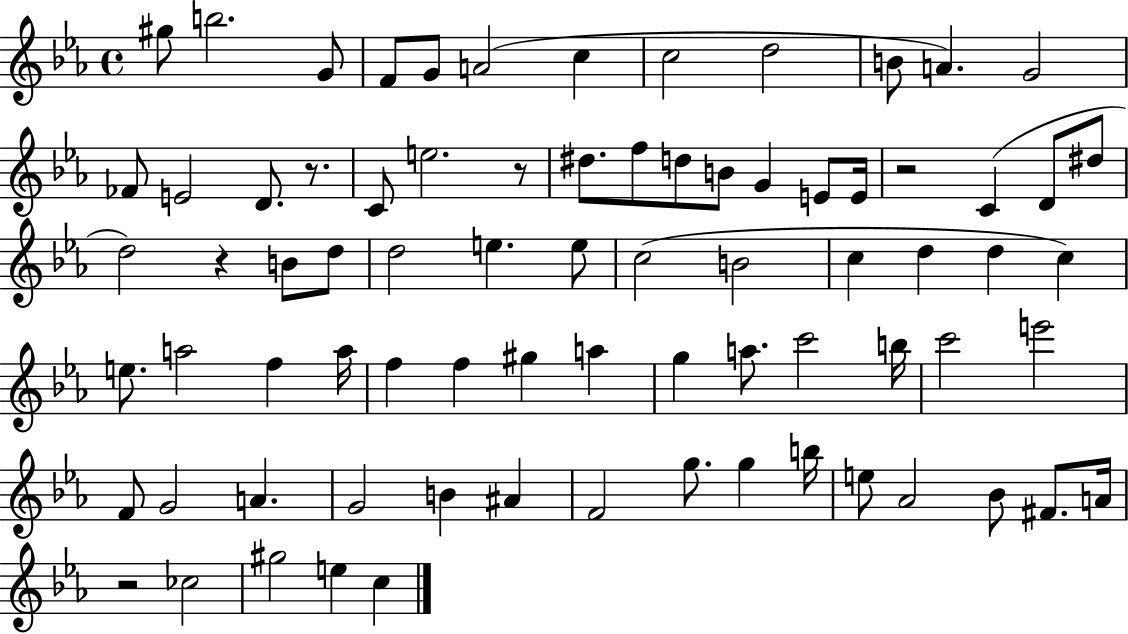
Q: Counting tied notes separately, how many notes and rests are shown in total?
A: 77